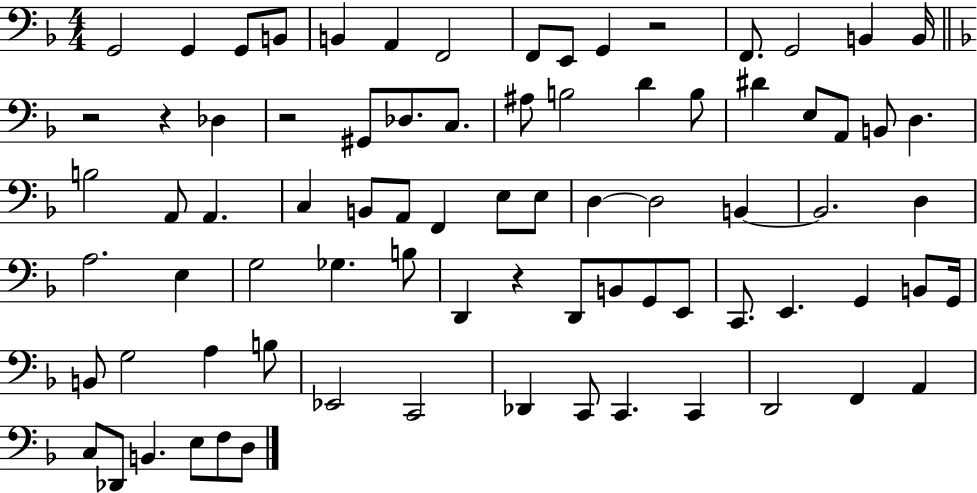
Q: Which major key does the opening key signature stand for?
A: F major